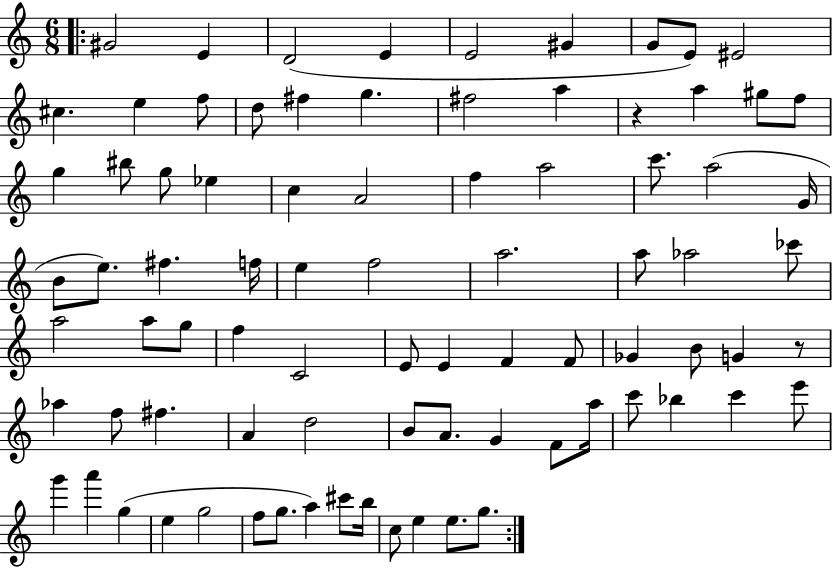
G#4/h E4/q D4/h E4/q E4/h G#4/q G4/e E4/e E#4/h C#5/q. E5/q F5/e D5/e F#5/q G5/q. F#5/h A5/q R/q A5/q G#5/e F5/e G5/q B#5/e G5/e Eb5/q C5/q A4/h F5/q A5/h C6/e. A5/h G4/s B4/e E5/e. F#5/q. F5/s E5/q F5/h A5/h. A5/e Ab5/h Cb6/e A5/h A5/e G5/e F5/q C4/h E4/e E4/q F4/q F4/e Gb4/q B4/e G4/q R/e Ab5/q F5/e F#5/q. A4/q D5/h B4/e A4/e. G4/q F4/e A5/s C6/e Bb5/q C6/q E6/e G6/q A6/q G5/q E5/q G5/h F5/e G5/e. A5/q C#6/e B5/s C5/e E5/q E5/e. G5/e.